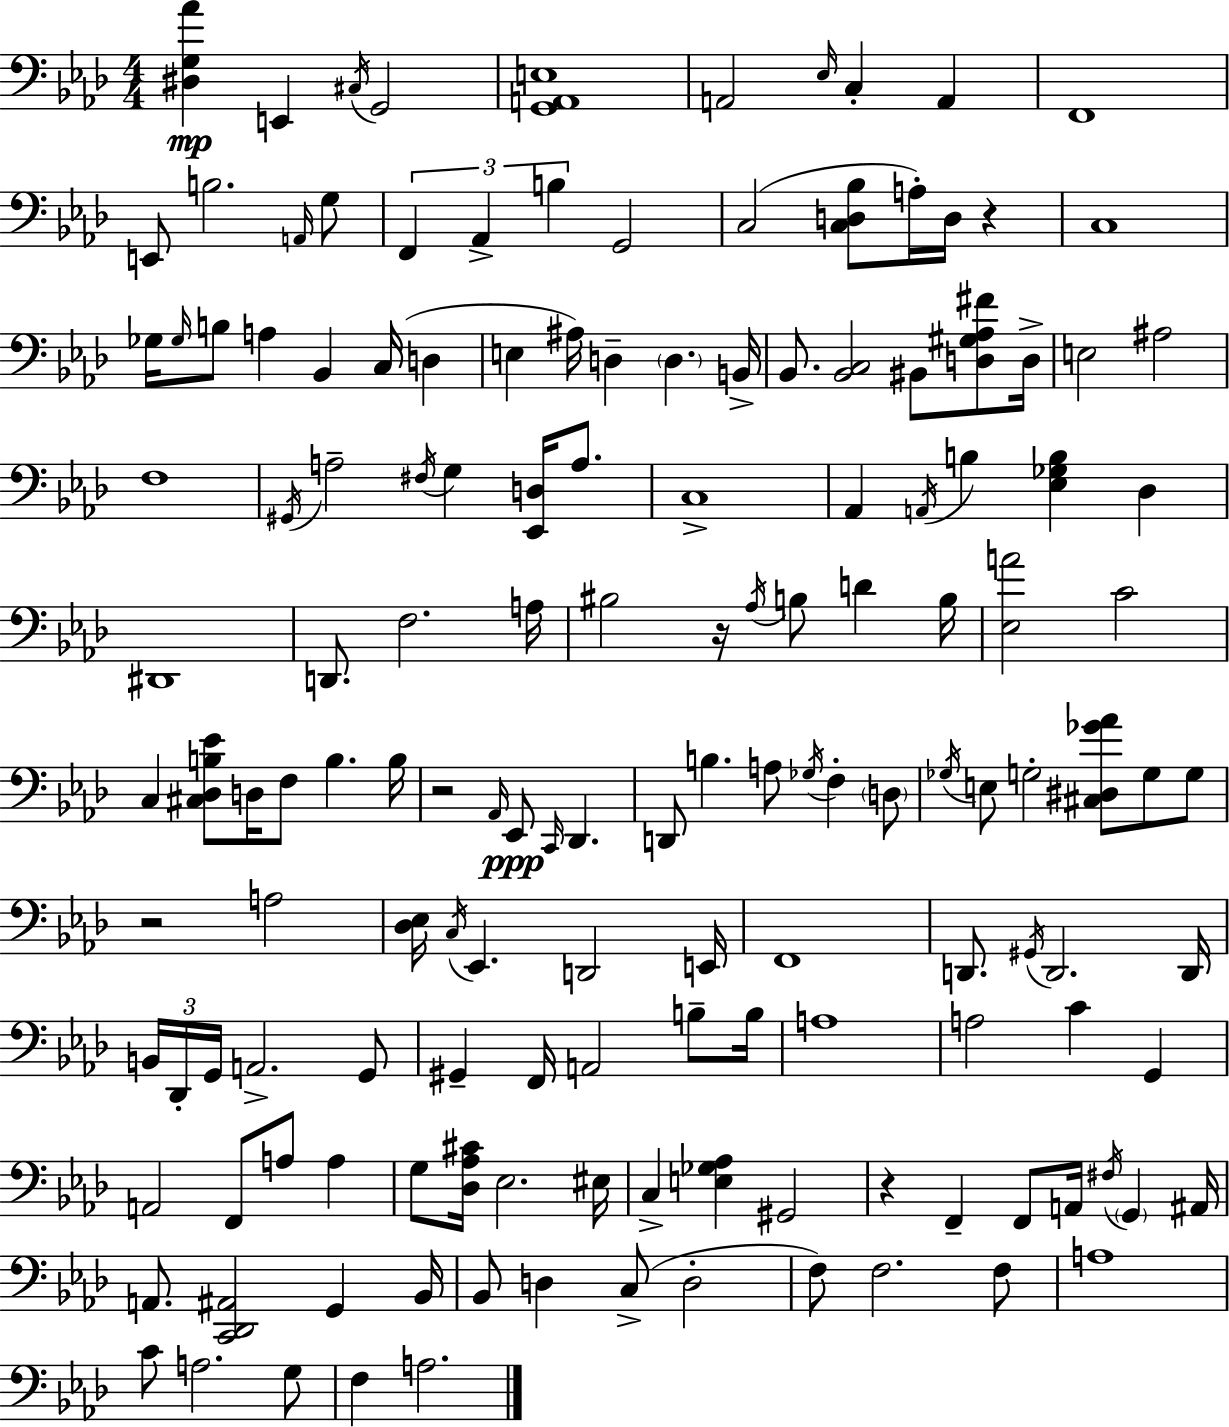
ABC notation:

X:1
T:
M:4/4
L:1/8
K:Ab clef=bass
!mp![^D,G,A]2 =E,,2 {/^C,/2} G,,4 | [G,,=A,,=E,]8 | =A,,4 {E,/2} .C,2 =A,,2 | F,,8 |
=E,, =B,6 {=A,,/2} G, | (3F,,2 !accent!A,,2 =B,2 G,,4 | (C,4 [C,=D,B,] .=A,/2) =D,/2 z2 | C,8 |
_G,/2 {_G,/2} =B, =A,2 _B,,2 (C,/2 =D,2 | =E,2 ^A,/2) !tenuto!=D,2 =D,3 !accent!=B,,/2 | B,,3/2 [B,,C,]4 ^B,, [=D,^G,A,^F] !accent!=D,/2 | =E,4 ^A,4 |
F,8 | {/^G,,/2} !tenuto!=A,4 {/^F,/2} =G,2 [E,,=D,]/2 =A,3/2 | !accent!C,8 | A,,2 {/=A,,/2} =B,2 [E,_G,=B,]2 D,2 |
^D,,8 | =D,,3/2 F,6 =A,/2 | ^B,4 z/2 {/A,/2} =B, =D2 =B,/2 | [E,=A]4 C4 |
C,2 [^C,D,=B,E] =D,/2 F, =B,3 =B,/2 | z4 {A,,/2} !ppp!E,, {C,,/2} D,,3 | =D,, =B,3 =A, {/_G,/2} .F,2 =D, | {/_G,/2} =E, .=G,4 [^C,^D,_GA] =G, =G, |
z4 =A,4 | [D,E,]/2 {/C,/2} E,,3 =D,,4 =E,,/2 | F,,8 | =D,,3/2 {/^G,,/2} =D,,6 =D,,/2 |
(3=B,,/2 .D,,/2 G,,/2 !accent!=A,,6 G,, | !tenuto!^G,,2 F,,/2 =A,,4 !tenuto!=B, =B,/2 | =A,8 | =A,4 C2 G,,2 |
=A,,4 F,, =A, =A,2 | G, [D,A,^C]/2 E,6 ^E,/2 | !accent!C,2 [=E,_G,A,]2 ^G,,4 | z2 !tenuto!F,,2 F,, =A,,/2 {/^F,/2} G,,2 ^A,,/2 |
=A,,3/2 [C,,D,,^A,,]4 G,,2 B,,/2 | B,, =D,2 (!accent!C, .=D,4 | F,) F,6 F, | =A,8 |
C =A,6 G, | F,2 =A,6 |]